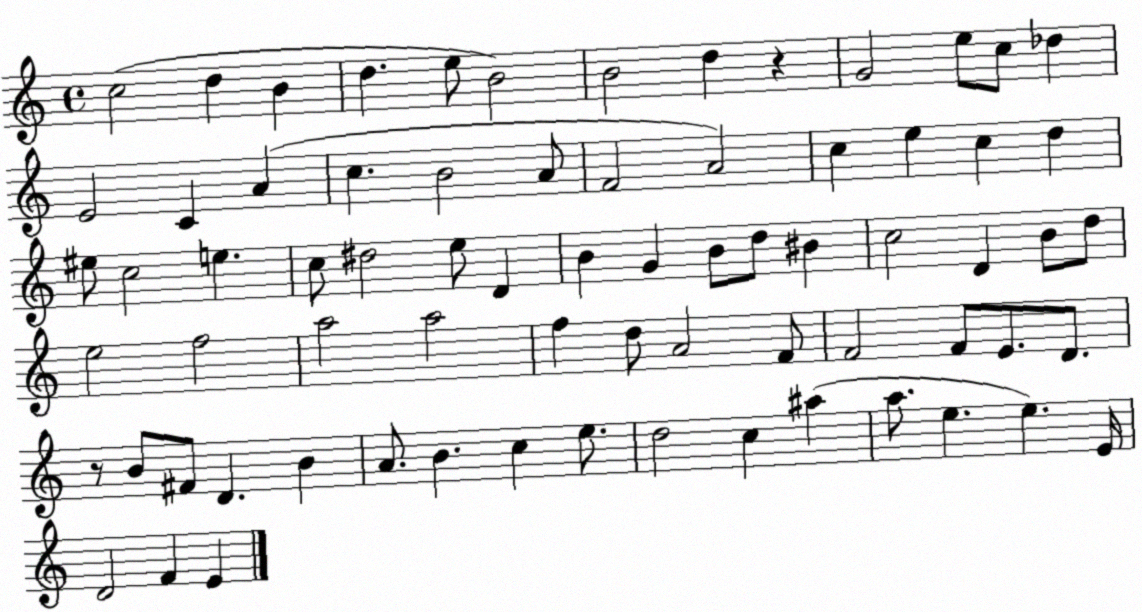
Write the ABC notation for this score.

X:1
T:
M:C
L:1/8
K:C
(c4 d2 B2 | d3 e B4) | B4 d2 z2 | G4 e c _d2 |
E4 C2 (A2 | c3 B4 A | F4 A4) | c2 e2 c2 d2 |
^e c4 =e3 | c ^d4 e =D2 | B2 G2 B d ^B2 | c4 D2 B d |
e4 f4 | a4 a4 | f2 d A4 F | F4 F E3/2 D3/2 |
z B ^F D3 B2 | A3/2 B3 c2 e3/2 | d4 c2 (^a2 | a3/2 e3 e3) E/2 |
D4 F2 E2 |]